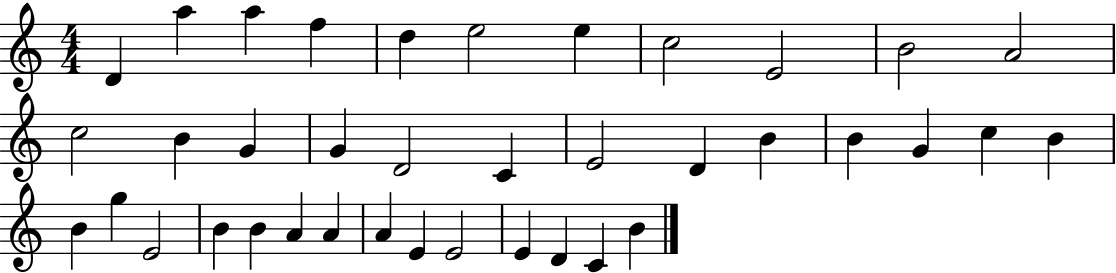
{
  \clef treble
  \numericTimeSignature
  \time 4/4
  \key c \major
  d'4 a''4 a''4 f''4 | d''4 e''2 e''4 | c''2 e'2 | b'2 a'2 | \break c''2 b'4 g'4 | g'4 d'2 c'4 | e'2 d'4 b'4 | b'4 g'4 c''4 b'4 | \break b'4 g''4 e'2 | b'4 b'4 a'4 a'4 | a'4 e'4 e'2 | e'4 d'4 c'4 b'4 | \break \bar "|."
}